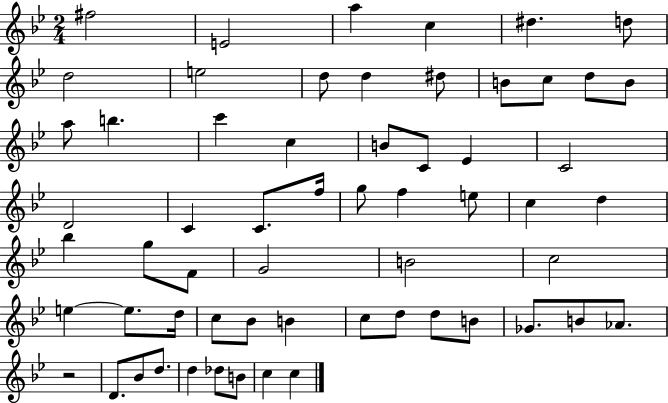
{
  \clef treble
  \numericTimeSignature
  \time 2/4
  \key bes \major
  fis''2 | e'2 | a''4 c''4 | dis''4. d''8 | \break d''2 | e''2 | d''8 d''4 dis''8 | b'8 c''8 d''8 b'8 | \break a''8 b''4. | c'''4 c''4 | b'8 c'8 ees'4 | c'2 | \break d'2 | c'4 c'8. f''16 | g''8 f''4 e''8 | c''4 d''4 | \break bes''4 g''8 f'8 | g'2 | b'2 | c''2 | \break e''4~ e''8. d''16 | c''8 bes'8 b'4 | c''8 d''8 d''8 b'8 | ges'8. b'8 aes'8. | \break r2 | d'8. bes'8 d''8. | d''4 des''8 b'8 | c''4 c''4 | \break \bar "|."
}